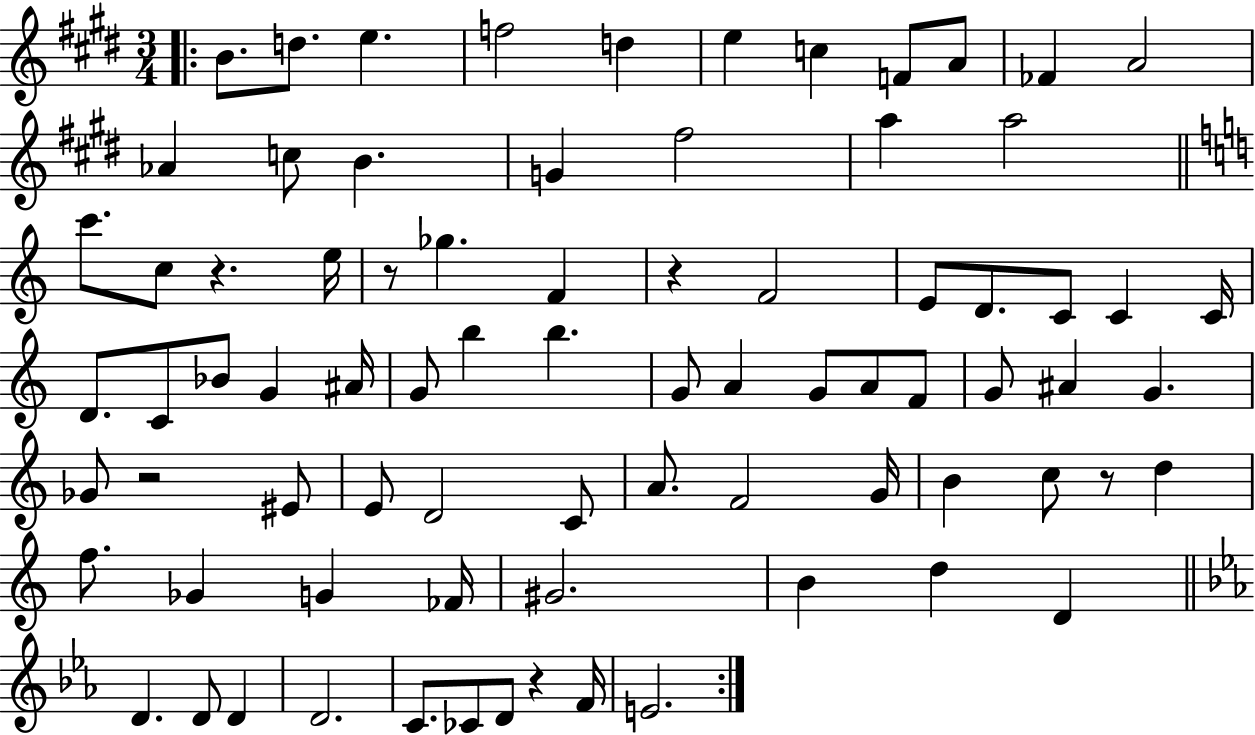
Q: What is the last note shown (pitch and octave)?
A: E4